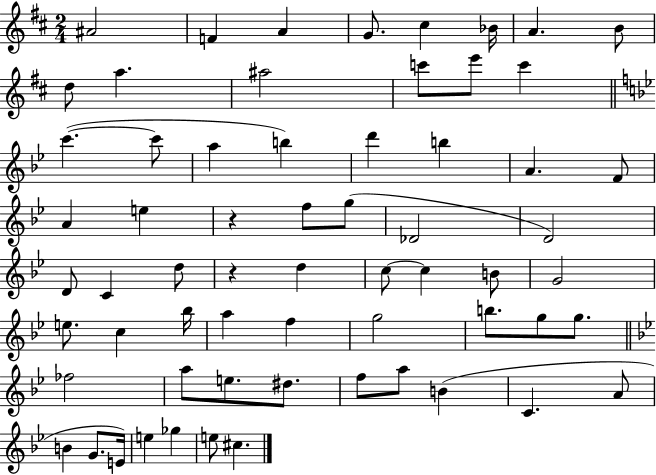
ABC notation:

X:1
T:
M:2/4
L:1/8
K:D
^A4 | =F2 A2 | G3/2 c2 _B/2 | A3 B |
d a3 | ^a4 | =c' e' =c'2 ||
K:Bb
(c'3- c' | a2 =b2) | d'2 =b2 | A3 F |
A2 =e2 | z2 f (g | _D4 | D4) |
D C2 d | z2 d2 | c- c2 =B | G4 |
=e3/2 c2 b/2 | a2 f2 | g4 | =b3/2 g g3/2 ||
K:Bb
_f4 | a =e3/2 ^d3/2 | f a (=B2 | C3 A |
=B2 G3/2 =E/2) | =e2 _g2 | =e ^c3 |]